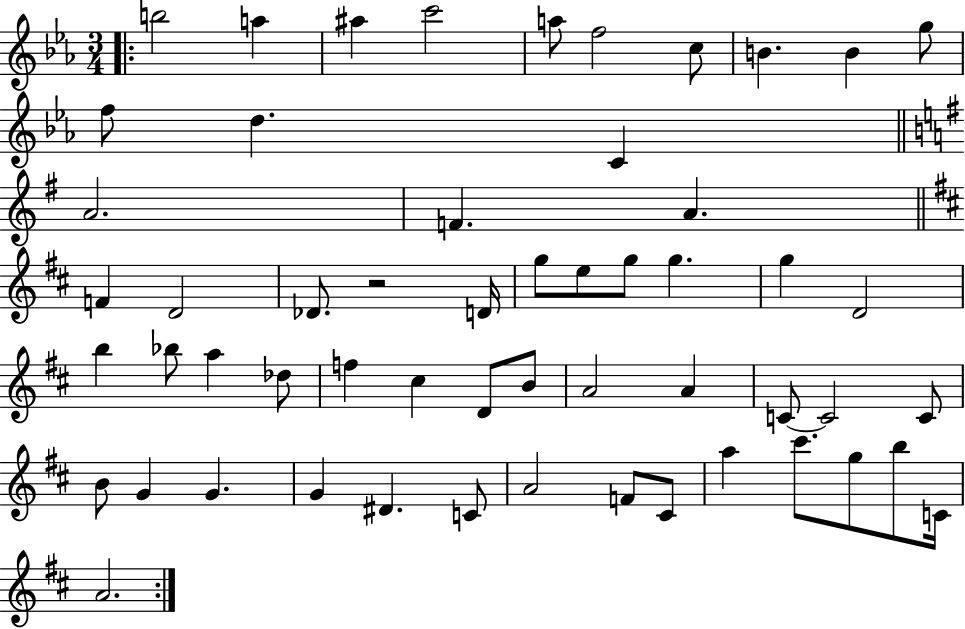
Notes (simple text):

B5/h A5/q A#5/q C6/h A5/e F5/h C5/e B4/q. B4/q G5/e F5/e D5/q. C4/q A4/h. F4/q. A4/q. F4/q D4/h Db4/e. R/h D4/s G5/e E5/e G5/e G5/q. G5/q D4/h B5/q Bb5/e A5/q Db5/e F5/q C#5/q D4/e B4/e A4/h A4/q C4/e C4/h C4/e B4/e G4/q G4/q. G4/q D#4/q. C4/e A4/h F4/e C#4/e A5/q C#6/e. G5/e B5/e C4/s A4/h.